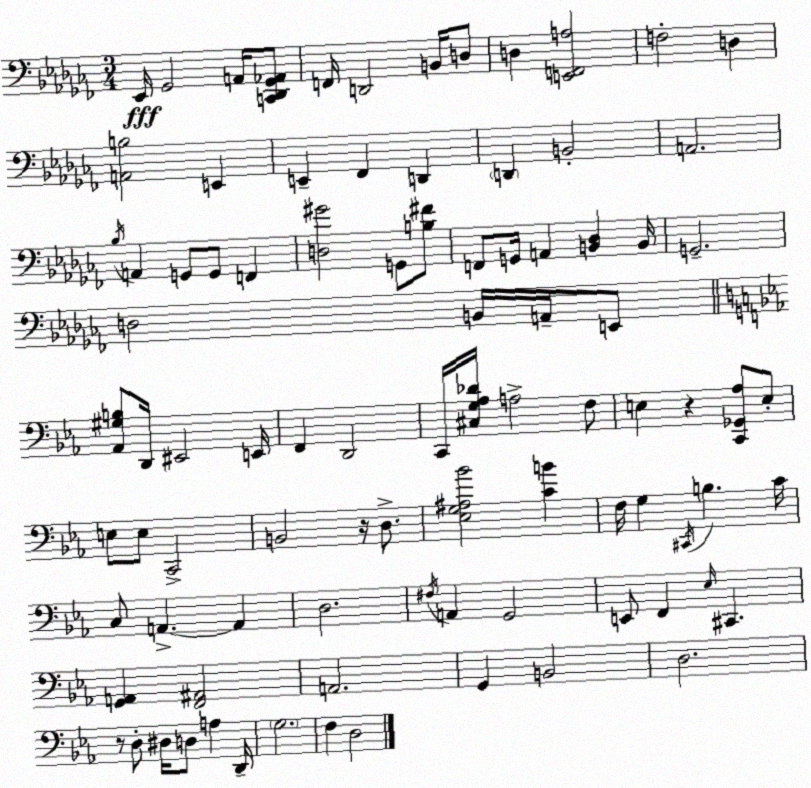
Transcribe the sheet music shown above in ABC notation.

X:1
T:
M:3/4
L:1/8
K:Abm clef=bass
!fff!E,,/2 G,,4 =A,,/2 [=C,,D,,G,,_A,,] | =F,,/2 =D,,4 =B,,/2 =D, | =D,2 [=E,,=F,,=A,]4 | .=F,4 =D,2 |
[=A,,=B,]4 =E,,2 | !tenuto!=E,,2 F,,2 =D,,2 | =D,,2 .=B,,4 | =A,,6 |
{/B,/2} =A,,2 =G,, =G,, =F,,2 | [=D,^G]4 =G,, [=B,^F] | =F,, =G,,/2 =A,,2 [=B,,D,]2 =B,,/2 | !tenuto!=G,,6 |
=D,4 =B,,/2 !tenuto!=A,,/2 =E,, ||
K:Eb clef=bass
[A,,^G,=B,] D,,/2 ^E,,4 =E,,/2 | F,,2 D,,4 | C,,/2 [^C,G,A,_D]/2 !accent!=A,4 F, | =E,2 z2 [C,,_G,,A,] .=E, |
=E, =E, !accent!C,,4 | =B,,4 z/2 !accent!D,3/2 | [E,G,^A,B]4 [C=B]2 | F,/2 G,2 {/^C,,/2} =B,3 =C/2 |
C, !accent!=A,,3- =A,,2 | D,6 | {/^F,/2} =A,,2 G,,4 | =E,, F,,2 {_E,/2} ^C,,3 |
[G,,=A,,]2 [F,,^A,,]4 | =A,,6 | G,,2 =B,,4 | D,6 |
z .D, ^D,/2 =D, =A,2 !tenuto!=D,,/2 | G,6 | F,2 D,4 |]